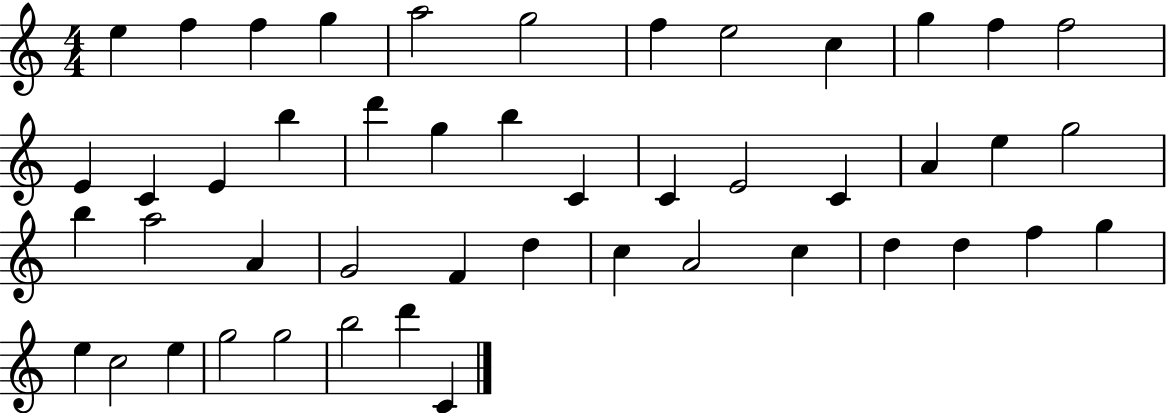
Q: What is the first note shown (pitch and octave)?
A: E5